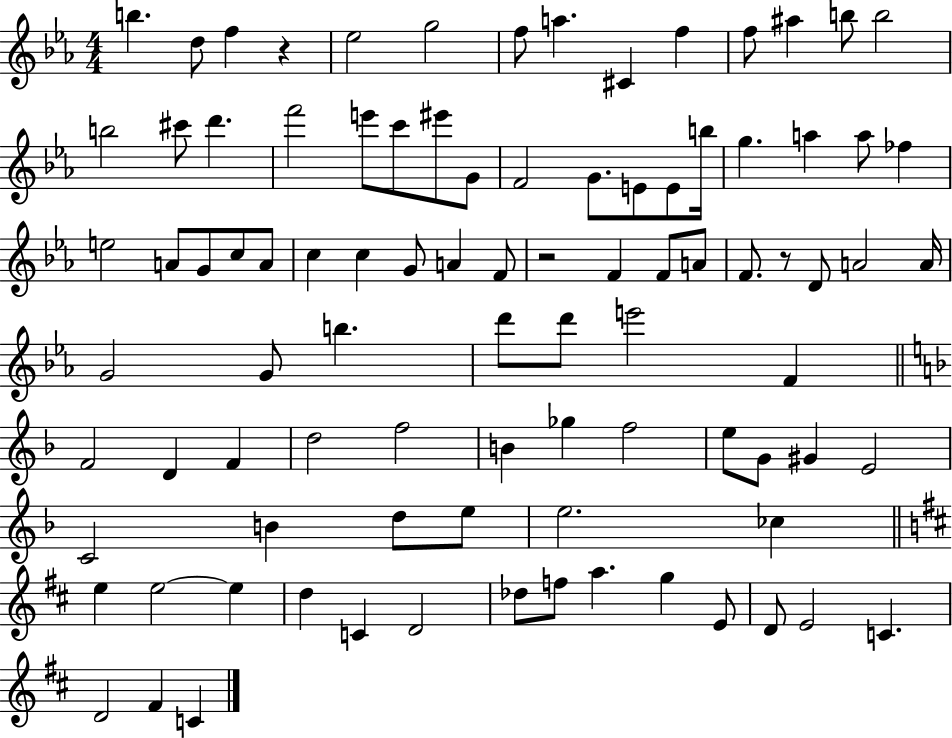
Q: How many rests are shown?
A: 3